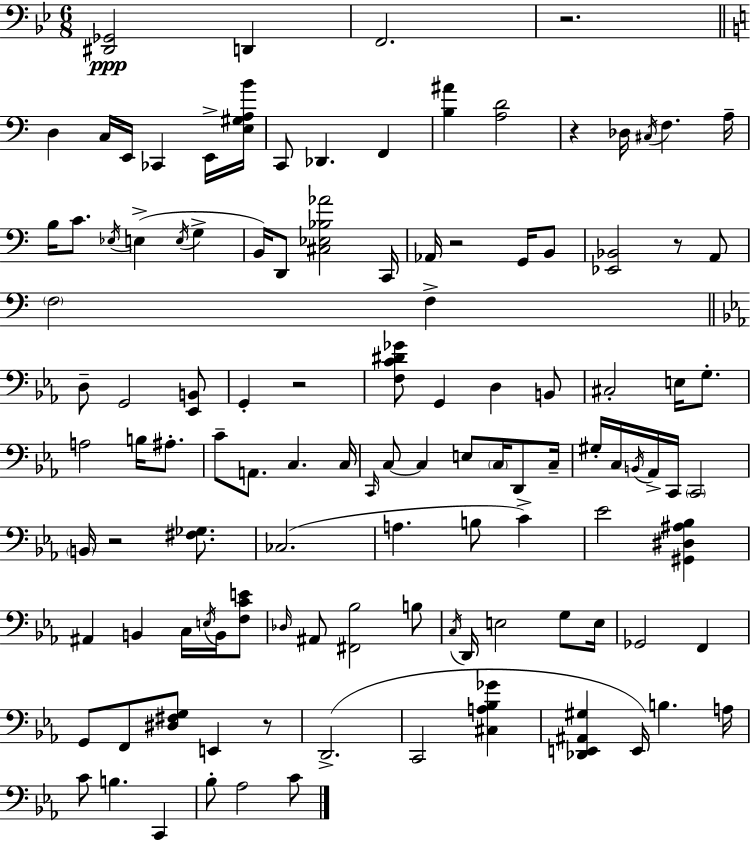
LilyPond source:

{
  \clef bass
  \numericTimeSignature
  \time 6/8
  \key bes \major
  <dis, ges,>2\ppp d,4 | f,2. | r2. | \bar "||" \break \key c \major d4 c16 e,16 ces,4 e,16-> <e gis a b'>16 | c,8 des,4. f,4 | <b ais'>4 <a d'>2 | r4 des16 \acciaccatura { cis16 } f4. a16-- | \break b16 c'8. \acciaccatura { ees16 } e4->( \acciaccatura { e16 } g4-> | b,16) d,8 <cis ees bes aes'>2 c,16 | aes,16 r2 g,16 b,8 | <ees, bes,>2 r8 a,8 | \break \parenthesize f2 f4-> | \bar "||" \break \key c \minor d8-- g,2 <ees, b,>8 | g,4-. r2 | <f c' dis' ges'>8 g,4 d4 b,8 | cis2-. e16 g8.-. | \break a2 b16 ais8.-. | c'8-- a,8. c4. c16 | \grace { c,16 } c8~ c4 e8 \parenthesize c16 d,8 c16-- | gis16-. c16 \acciaccatura { b,16 } aes,16-> c,16 \parenthesize c,2 | \break \parenthesize b,16 r2 <fis ges>8. | ces2.( | a4. b8 c'4->) | ees'2 <gis, dis ais bes>4 | \break ais,4 b,4 c16 \acciaccatura { e16 } b,16 <f c' e'>8 | \grace { des16 } ais,8 <fis, bes>2 b8 | \acciaccatura { c16 } d,16 e2 g8 e16 | ges,2 f,4 | \break g,8 f,8 <dis fis g>8 e,4 r8 | d,2.->( | c,2 <cis a bes ges'>4 | <des, e, ais, gis>4 e,16) b4. a16 | \break c'8 b4. c,4 | bes8-. aes2 c'8 | \bar "|."
}